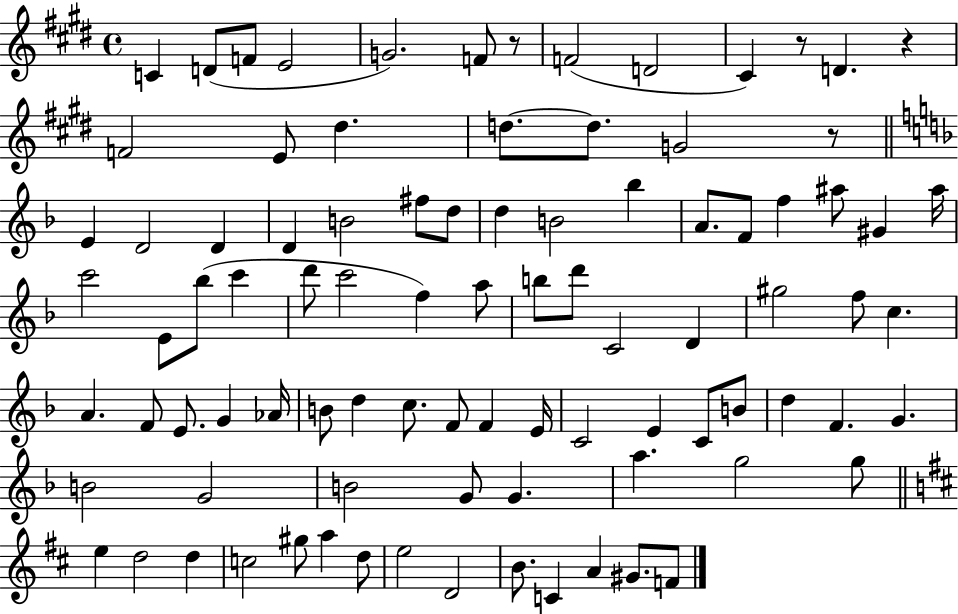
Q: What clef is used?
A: treble